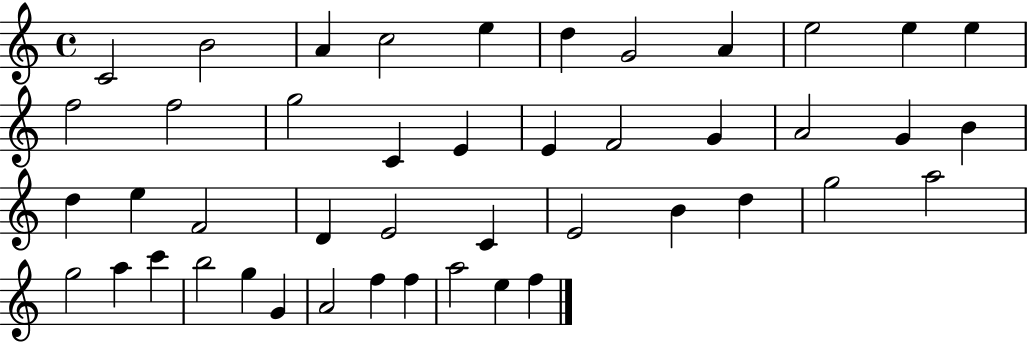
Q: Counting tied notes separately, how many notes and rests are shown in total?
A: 45